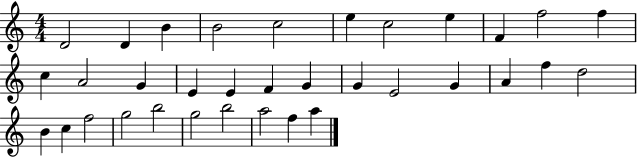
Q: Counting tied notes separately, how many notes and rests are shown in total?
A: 34